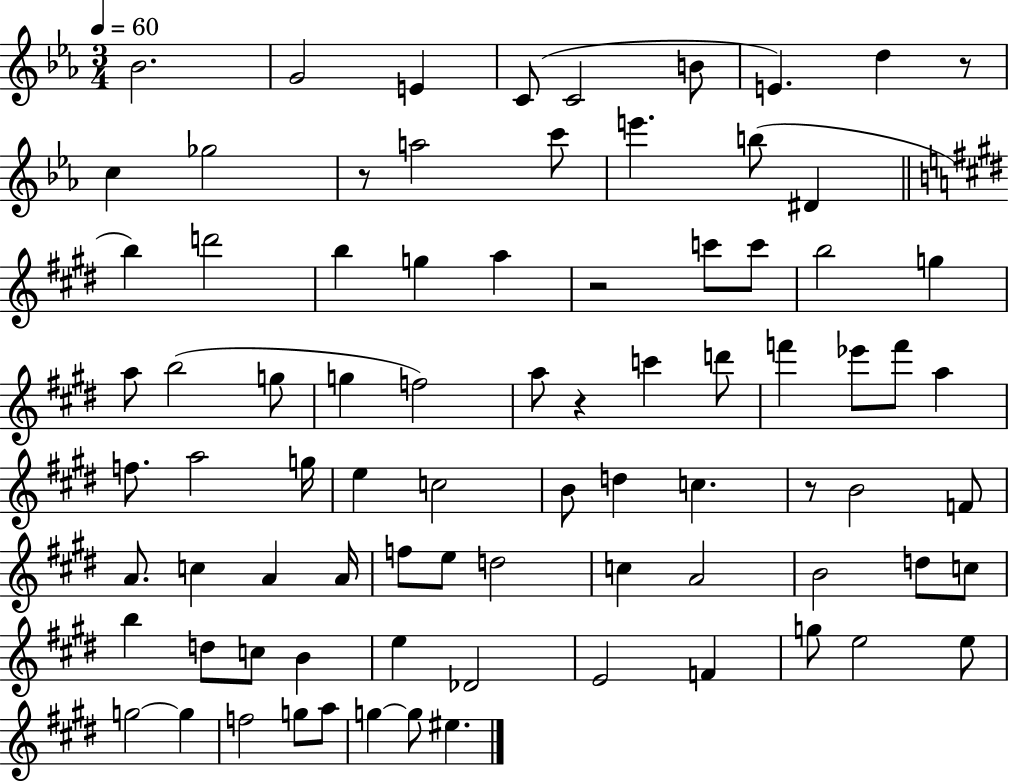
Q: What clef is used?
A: treble